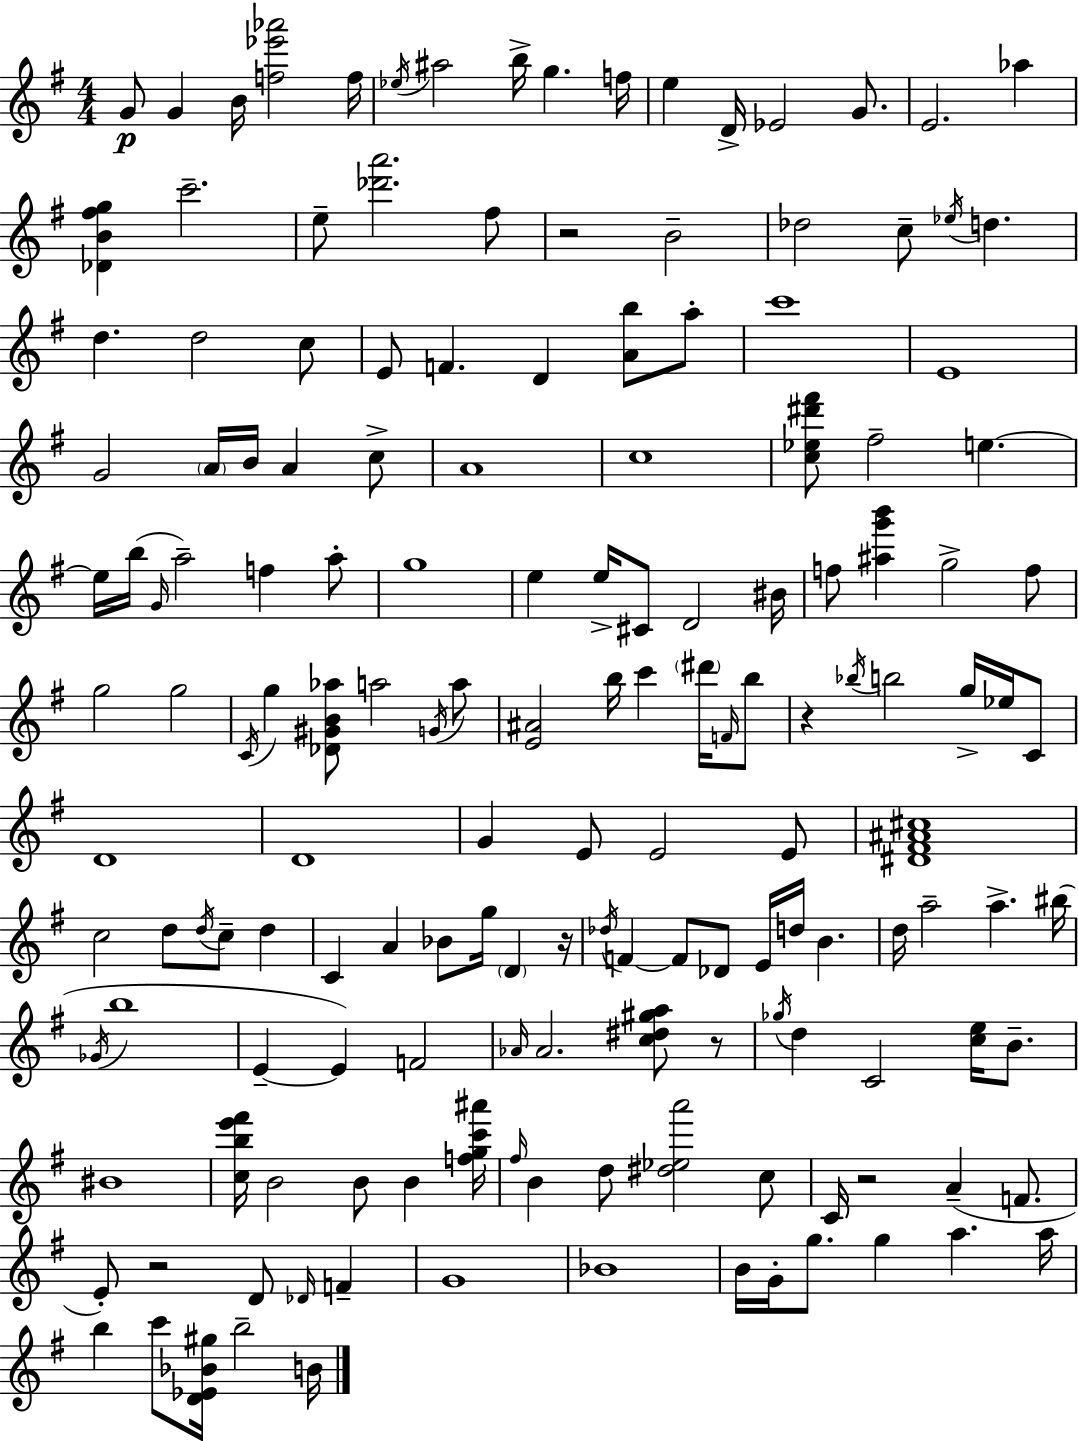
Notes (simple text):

G4/e G4/q B4/s [F5,Eb6,Ab6]/h F5/s {Eb5/s} A#5/h B5/s G5/q. F5/s E5/q D4/s Eb4/h G4/e. E4/h. Ab5/q [Db4,B4,F#5,G5]/q C6/h. E5/e [Db6,A6]/h. F#5/e R/h B4/h Db5/h C5/e {Eb5/s} D5/q. D5/q. D5/h C5/e E4/e F4/q. D4/q [A4,B5]/e A5/e C6/w E4/w G4/h A4/s B4/s A4/q C5/e A4/w C5/w [C5,Eb5,D#6,F#6]/e F#5/h E5/q. E5/s B5/s {G4/s} A5/h F5/q A5/e G5/w E5/q E5/s C#4/e D4/h B#4/s F5/e [A#5,G6,B6]/q G5/h F5/e G5/h G5/h {C4/s} G5/q [Db4,G#4,B4,Ab5]/e A5/h {G4/s} A5/e [E4,A#4]/h B5/s C6/q D#6/s {F4/s} B5/e R/q {Bb5/s} B5/h G5/s Eb5/s C4/e D4/w D4/w G4/q E4/e E4/h E4/e [D#4,F#4,A#4,C#5]/w C5/h D5/e {D5/s} C5/e D5/q C4/q A4/q Bb4/e G5/s D4/q R/s {Db5/s} F4/q F4/e Db4/e E4/s D5/s B4/q. D5/s A5/h A5/q. B#5/s {Gb4/s} B5/w E4/q E4/q F4/h {Ab4/s} Ab4/h. [C5,D#5,G#5,A5]/e R/e {Gb5/s} D5/q C4/h [C5,E5]/s B4/e. B#4/w [C5,B5,E6,F#6]/s B4/h B4/e B4/q [F5,G5,C6,A#6]/s {F#5/s} B4/q D5/e [D#5,Eb5,A6]/h C5/e C4/s R/h A4/q F4/e. E4/e R/h D4/e {Db4/s} F4/q G4/w Bb4/w B4/s G4/s G5/e. G5/q A5/q. A5/s B5/q C6/e [D4,Eb4,Bb4,G#5]/s B5/h B4/s